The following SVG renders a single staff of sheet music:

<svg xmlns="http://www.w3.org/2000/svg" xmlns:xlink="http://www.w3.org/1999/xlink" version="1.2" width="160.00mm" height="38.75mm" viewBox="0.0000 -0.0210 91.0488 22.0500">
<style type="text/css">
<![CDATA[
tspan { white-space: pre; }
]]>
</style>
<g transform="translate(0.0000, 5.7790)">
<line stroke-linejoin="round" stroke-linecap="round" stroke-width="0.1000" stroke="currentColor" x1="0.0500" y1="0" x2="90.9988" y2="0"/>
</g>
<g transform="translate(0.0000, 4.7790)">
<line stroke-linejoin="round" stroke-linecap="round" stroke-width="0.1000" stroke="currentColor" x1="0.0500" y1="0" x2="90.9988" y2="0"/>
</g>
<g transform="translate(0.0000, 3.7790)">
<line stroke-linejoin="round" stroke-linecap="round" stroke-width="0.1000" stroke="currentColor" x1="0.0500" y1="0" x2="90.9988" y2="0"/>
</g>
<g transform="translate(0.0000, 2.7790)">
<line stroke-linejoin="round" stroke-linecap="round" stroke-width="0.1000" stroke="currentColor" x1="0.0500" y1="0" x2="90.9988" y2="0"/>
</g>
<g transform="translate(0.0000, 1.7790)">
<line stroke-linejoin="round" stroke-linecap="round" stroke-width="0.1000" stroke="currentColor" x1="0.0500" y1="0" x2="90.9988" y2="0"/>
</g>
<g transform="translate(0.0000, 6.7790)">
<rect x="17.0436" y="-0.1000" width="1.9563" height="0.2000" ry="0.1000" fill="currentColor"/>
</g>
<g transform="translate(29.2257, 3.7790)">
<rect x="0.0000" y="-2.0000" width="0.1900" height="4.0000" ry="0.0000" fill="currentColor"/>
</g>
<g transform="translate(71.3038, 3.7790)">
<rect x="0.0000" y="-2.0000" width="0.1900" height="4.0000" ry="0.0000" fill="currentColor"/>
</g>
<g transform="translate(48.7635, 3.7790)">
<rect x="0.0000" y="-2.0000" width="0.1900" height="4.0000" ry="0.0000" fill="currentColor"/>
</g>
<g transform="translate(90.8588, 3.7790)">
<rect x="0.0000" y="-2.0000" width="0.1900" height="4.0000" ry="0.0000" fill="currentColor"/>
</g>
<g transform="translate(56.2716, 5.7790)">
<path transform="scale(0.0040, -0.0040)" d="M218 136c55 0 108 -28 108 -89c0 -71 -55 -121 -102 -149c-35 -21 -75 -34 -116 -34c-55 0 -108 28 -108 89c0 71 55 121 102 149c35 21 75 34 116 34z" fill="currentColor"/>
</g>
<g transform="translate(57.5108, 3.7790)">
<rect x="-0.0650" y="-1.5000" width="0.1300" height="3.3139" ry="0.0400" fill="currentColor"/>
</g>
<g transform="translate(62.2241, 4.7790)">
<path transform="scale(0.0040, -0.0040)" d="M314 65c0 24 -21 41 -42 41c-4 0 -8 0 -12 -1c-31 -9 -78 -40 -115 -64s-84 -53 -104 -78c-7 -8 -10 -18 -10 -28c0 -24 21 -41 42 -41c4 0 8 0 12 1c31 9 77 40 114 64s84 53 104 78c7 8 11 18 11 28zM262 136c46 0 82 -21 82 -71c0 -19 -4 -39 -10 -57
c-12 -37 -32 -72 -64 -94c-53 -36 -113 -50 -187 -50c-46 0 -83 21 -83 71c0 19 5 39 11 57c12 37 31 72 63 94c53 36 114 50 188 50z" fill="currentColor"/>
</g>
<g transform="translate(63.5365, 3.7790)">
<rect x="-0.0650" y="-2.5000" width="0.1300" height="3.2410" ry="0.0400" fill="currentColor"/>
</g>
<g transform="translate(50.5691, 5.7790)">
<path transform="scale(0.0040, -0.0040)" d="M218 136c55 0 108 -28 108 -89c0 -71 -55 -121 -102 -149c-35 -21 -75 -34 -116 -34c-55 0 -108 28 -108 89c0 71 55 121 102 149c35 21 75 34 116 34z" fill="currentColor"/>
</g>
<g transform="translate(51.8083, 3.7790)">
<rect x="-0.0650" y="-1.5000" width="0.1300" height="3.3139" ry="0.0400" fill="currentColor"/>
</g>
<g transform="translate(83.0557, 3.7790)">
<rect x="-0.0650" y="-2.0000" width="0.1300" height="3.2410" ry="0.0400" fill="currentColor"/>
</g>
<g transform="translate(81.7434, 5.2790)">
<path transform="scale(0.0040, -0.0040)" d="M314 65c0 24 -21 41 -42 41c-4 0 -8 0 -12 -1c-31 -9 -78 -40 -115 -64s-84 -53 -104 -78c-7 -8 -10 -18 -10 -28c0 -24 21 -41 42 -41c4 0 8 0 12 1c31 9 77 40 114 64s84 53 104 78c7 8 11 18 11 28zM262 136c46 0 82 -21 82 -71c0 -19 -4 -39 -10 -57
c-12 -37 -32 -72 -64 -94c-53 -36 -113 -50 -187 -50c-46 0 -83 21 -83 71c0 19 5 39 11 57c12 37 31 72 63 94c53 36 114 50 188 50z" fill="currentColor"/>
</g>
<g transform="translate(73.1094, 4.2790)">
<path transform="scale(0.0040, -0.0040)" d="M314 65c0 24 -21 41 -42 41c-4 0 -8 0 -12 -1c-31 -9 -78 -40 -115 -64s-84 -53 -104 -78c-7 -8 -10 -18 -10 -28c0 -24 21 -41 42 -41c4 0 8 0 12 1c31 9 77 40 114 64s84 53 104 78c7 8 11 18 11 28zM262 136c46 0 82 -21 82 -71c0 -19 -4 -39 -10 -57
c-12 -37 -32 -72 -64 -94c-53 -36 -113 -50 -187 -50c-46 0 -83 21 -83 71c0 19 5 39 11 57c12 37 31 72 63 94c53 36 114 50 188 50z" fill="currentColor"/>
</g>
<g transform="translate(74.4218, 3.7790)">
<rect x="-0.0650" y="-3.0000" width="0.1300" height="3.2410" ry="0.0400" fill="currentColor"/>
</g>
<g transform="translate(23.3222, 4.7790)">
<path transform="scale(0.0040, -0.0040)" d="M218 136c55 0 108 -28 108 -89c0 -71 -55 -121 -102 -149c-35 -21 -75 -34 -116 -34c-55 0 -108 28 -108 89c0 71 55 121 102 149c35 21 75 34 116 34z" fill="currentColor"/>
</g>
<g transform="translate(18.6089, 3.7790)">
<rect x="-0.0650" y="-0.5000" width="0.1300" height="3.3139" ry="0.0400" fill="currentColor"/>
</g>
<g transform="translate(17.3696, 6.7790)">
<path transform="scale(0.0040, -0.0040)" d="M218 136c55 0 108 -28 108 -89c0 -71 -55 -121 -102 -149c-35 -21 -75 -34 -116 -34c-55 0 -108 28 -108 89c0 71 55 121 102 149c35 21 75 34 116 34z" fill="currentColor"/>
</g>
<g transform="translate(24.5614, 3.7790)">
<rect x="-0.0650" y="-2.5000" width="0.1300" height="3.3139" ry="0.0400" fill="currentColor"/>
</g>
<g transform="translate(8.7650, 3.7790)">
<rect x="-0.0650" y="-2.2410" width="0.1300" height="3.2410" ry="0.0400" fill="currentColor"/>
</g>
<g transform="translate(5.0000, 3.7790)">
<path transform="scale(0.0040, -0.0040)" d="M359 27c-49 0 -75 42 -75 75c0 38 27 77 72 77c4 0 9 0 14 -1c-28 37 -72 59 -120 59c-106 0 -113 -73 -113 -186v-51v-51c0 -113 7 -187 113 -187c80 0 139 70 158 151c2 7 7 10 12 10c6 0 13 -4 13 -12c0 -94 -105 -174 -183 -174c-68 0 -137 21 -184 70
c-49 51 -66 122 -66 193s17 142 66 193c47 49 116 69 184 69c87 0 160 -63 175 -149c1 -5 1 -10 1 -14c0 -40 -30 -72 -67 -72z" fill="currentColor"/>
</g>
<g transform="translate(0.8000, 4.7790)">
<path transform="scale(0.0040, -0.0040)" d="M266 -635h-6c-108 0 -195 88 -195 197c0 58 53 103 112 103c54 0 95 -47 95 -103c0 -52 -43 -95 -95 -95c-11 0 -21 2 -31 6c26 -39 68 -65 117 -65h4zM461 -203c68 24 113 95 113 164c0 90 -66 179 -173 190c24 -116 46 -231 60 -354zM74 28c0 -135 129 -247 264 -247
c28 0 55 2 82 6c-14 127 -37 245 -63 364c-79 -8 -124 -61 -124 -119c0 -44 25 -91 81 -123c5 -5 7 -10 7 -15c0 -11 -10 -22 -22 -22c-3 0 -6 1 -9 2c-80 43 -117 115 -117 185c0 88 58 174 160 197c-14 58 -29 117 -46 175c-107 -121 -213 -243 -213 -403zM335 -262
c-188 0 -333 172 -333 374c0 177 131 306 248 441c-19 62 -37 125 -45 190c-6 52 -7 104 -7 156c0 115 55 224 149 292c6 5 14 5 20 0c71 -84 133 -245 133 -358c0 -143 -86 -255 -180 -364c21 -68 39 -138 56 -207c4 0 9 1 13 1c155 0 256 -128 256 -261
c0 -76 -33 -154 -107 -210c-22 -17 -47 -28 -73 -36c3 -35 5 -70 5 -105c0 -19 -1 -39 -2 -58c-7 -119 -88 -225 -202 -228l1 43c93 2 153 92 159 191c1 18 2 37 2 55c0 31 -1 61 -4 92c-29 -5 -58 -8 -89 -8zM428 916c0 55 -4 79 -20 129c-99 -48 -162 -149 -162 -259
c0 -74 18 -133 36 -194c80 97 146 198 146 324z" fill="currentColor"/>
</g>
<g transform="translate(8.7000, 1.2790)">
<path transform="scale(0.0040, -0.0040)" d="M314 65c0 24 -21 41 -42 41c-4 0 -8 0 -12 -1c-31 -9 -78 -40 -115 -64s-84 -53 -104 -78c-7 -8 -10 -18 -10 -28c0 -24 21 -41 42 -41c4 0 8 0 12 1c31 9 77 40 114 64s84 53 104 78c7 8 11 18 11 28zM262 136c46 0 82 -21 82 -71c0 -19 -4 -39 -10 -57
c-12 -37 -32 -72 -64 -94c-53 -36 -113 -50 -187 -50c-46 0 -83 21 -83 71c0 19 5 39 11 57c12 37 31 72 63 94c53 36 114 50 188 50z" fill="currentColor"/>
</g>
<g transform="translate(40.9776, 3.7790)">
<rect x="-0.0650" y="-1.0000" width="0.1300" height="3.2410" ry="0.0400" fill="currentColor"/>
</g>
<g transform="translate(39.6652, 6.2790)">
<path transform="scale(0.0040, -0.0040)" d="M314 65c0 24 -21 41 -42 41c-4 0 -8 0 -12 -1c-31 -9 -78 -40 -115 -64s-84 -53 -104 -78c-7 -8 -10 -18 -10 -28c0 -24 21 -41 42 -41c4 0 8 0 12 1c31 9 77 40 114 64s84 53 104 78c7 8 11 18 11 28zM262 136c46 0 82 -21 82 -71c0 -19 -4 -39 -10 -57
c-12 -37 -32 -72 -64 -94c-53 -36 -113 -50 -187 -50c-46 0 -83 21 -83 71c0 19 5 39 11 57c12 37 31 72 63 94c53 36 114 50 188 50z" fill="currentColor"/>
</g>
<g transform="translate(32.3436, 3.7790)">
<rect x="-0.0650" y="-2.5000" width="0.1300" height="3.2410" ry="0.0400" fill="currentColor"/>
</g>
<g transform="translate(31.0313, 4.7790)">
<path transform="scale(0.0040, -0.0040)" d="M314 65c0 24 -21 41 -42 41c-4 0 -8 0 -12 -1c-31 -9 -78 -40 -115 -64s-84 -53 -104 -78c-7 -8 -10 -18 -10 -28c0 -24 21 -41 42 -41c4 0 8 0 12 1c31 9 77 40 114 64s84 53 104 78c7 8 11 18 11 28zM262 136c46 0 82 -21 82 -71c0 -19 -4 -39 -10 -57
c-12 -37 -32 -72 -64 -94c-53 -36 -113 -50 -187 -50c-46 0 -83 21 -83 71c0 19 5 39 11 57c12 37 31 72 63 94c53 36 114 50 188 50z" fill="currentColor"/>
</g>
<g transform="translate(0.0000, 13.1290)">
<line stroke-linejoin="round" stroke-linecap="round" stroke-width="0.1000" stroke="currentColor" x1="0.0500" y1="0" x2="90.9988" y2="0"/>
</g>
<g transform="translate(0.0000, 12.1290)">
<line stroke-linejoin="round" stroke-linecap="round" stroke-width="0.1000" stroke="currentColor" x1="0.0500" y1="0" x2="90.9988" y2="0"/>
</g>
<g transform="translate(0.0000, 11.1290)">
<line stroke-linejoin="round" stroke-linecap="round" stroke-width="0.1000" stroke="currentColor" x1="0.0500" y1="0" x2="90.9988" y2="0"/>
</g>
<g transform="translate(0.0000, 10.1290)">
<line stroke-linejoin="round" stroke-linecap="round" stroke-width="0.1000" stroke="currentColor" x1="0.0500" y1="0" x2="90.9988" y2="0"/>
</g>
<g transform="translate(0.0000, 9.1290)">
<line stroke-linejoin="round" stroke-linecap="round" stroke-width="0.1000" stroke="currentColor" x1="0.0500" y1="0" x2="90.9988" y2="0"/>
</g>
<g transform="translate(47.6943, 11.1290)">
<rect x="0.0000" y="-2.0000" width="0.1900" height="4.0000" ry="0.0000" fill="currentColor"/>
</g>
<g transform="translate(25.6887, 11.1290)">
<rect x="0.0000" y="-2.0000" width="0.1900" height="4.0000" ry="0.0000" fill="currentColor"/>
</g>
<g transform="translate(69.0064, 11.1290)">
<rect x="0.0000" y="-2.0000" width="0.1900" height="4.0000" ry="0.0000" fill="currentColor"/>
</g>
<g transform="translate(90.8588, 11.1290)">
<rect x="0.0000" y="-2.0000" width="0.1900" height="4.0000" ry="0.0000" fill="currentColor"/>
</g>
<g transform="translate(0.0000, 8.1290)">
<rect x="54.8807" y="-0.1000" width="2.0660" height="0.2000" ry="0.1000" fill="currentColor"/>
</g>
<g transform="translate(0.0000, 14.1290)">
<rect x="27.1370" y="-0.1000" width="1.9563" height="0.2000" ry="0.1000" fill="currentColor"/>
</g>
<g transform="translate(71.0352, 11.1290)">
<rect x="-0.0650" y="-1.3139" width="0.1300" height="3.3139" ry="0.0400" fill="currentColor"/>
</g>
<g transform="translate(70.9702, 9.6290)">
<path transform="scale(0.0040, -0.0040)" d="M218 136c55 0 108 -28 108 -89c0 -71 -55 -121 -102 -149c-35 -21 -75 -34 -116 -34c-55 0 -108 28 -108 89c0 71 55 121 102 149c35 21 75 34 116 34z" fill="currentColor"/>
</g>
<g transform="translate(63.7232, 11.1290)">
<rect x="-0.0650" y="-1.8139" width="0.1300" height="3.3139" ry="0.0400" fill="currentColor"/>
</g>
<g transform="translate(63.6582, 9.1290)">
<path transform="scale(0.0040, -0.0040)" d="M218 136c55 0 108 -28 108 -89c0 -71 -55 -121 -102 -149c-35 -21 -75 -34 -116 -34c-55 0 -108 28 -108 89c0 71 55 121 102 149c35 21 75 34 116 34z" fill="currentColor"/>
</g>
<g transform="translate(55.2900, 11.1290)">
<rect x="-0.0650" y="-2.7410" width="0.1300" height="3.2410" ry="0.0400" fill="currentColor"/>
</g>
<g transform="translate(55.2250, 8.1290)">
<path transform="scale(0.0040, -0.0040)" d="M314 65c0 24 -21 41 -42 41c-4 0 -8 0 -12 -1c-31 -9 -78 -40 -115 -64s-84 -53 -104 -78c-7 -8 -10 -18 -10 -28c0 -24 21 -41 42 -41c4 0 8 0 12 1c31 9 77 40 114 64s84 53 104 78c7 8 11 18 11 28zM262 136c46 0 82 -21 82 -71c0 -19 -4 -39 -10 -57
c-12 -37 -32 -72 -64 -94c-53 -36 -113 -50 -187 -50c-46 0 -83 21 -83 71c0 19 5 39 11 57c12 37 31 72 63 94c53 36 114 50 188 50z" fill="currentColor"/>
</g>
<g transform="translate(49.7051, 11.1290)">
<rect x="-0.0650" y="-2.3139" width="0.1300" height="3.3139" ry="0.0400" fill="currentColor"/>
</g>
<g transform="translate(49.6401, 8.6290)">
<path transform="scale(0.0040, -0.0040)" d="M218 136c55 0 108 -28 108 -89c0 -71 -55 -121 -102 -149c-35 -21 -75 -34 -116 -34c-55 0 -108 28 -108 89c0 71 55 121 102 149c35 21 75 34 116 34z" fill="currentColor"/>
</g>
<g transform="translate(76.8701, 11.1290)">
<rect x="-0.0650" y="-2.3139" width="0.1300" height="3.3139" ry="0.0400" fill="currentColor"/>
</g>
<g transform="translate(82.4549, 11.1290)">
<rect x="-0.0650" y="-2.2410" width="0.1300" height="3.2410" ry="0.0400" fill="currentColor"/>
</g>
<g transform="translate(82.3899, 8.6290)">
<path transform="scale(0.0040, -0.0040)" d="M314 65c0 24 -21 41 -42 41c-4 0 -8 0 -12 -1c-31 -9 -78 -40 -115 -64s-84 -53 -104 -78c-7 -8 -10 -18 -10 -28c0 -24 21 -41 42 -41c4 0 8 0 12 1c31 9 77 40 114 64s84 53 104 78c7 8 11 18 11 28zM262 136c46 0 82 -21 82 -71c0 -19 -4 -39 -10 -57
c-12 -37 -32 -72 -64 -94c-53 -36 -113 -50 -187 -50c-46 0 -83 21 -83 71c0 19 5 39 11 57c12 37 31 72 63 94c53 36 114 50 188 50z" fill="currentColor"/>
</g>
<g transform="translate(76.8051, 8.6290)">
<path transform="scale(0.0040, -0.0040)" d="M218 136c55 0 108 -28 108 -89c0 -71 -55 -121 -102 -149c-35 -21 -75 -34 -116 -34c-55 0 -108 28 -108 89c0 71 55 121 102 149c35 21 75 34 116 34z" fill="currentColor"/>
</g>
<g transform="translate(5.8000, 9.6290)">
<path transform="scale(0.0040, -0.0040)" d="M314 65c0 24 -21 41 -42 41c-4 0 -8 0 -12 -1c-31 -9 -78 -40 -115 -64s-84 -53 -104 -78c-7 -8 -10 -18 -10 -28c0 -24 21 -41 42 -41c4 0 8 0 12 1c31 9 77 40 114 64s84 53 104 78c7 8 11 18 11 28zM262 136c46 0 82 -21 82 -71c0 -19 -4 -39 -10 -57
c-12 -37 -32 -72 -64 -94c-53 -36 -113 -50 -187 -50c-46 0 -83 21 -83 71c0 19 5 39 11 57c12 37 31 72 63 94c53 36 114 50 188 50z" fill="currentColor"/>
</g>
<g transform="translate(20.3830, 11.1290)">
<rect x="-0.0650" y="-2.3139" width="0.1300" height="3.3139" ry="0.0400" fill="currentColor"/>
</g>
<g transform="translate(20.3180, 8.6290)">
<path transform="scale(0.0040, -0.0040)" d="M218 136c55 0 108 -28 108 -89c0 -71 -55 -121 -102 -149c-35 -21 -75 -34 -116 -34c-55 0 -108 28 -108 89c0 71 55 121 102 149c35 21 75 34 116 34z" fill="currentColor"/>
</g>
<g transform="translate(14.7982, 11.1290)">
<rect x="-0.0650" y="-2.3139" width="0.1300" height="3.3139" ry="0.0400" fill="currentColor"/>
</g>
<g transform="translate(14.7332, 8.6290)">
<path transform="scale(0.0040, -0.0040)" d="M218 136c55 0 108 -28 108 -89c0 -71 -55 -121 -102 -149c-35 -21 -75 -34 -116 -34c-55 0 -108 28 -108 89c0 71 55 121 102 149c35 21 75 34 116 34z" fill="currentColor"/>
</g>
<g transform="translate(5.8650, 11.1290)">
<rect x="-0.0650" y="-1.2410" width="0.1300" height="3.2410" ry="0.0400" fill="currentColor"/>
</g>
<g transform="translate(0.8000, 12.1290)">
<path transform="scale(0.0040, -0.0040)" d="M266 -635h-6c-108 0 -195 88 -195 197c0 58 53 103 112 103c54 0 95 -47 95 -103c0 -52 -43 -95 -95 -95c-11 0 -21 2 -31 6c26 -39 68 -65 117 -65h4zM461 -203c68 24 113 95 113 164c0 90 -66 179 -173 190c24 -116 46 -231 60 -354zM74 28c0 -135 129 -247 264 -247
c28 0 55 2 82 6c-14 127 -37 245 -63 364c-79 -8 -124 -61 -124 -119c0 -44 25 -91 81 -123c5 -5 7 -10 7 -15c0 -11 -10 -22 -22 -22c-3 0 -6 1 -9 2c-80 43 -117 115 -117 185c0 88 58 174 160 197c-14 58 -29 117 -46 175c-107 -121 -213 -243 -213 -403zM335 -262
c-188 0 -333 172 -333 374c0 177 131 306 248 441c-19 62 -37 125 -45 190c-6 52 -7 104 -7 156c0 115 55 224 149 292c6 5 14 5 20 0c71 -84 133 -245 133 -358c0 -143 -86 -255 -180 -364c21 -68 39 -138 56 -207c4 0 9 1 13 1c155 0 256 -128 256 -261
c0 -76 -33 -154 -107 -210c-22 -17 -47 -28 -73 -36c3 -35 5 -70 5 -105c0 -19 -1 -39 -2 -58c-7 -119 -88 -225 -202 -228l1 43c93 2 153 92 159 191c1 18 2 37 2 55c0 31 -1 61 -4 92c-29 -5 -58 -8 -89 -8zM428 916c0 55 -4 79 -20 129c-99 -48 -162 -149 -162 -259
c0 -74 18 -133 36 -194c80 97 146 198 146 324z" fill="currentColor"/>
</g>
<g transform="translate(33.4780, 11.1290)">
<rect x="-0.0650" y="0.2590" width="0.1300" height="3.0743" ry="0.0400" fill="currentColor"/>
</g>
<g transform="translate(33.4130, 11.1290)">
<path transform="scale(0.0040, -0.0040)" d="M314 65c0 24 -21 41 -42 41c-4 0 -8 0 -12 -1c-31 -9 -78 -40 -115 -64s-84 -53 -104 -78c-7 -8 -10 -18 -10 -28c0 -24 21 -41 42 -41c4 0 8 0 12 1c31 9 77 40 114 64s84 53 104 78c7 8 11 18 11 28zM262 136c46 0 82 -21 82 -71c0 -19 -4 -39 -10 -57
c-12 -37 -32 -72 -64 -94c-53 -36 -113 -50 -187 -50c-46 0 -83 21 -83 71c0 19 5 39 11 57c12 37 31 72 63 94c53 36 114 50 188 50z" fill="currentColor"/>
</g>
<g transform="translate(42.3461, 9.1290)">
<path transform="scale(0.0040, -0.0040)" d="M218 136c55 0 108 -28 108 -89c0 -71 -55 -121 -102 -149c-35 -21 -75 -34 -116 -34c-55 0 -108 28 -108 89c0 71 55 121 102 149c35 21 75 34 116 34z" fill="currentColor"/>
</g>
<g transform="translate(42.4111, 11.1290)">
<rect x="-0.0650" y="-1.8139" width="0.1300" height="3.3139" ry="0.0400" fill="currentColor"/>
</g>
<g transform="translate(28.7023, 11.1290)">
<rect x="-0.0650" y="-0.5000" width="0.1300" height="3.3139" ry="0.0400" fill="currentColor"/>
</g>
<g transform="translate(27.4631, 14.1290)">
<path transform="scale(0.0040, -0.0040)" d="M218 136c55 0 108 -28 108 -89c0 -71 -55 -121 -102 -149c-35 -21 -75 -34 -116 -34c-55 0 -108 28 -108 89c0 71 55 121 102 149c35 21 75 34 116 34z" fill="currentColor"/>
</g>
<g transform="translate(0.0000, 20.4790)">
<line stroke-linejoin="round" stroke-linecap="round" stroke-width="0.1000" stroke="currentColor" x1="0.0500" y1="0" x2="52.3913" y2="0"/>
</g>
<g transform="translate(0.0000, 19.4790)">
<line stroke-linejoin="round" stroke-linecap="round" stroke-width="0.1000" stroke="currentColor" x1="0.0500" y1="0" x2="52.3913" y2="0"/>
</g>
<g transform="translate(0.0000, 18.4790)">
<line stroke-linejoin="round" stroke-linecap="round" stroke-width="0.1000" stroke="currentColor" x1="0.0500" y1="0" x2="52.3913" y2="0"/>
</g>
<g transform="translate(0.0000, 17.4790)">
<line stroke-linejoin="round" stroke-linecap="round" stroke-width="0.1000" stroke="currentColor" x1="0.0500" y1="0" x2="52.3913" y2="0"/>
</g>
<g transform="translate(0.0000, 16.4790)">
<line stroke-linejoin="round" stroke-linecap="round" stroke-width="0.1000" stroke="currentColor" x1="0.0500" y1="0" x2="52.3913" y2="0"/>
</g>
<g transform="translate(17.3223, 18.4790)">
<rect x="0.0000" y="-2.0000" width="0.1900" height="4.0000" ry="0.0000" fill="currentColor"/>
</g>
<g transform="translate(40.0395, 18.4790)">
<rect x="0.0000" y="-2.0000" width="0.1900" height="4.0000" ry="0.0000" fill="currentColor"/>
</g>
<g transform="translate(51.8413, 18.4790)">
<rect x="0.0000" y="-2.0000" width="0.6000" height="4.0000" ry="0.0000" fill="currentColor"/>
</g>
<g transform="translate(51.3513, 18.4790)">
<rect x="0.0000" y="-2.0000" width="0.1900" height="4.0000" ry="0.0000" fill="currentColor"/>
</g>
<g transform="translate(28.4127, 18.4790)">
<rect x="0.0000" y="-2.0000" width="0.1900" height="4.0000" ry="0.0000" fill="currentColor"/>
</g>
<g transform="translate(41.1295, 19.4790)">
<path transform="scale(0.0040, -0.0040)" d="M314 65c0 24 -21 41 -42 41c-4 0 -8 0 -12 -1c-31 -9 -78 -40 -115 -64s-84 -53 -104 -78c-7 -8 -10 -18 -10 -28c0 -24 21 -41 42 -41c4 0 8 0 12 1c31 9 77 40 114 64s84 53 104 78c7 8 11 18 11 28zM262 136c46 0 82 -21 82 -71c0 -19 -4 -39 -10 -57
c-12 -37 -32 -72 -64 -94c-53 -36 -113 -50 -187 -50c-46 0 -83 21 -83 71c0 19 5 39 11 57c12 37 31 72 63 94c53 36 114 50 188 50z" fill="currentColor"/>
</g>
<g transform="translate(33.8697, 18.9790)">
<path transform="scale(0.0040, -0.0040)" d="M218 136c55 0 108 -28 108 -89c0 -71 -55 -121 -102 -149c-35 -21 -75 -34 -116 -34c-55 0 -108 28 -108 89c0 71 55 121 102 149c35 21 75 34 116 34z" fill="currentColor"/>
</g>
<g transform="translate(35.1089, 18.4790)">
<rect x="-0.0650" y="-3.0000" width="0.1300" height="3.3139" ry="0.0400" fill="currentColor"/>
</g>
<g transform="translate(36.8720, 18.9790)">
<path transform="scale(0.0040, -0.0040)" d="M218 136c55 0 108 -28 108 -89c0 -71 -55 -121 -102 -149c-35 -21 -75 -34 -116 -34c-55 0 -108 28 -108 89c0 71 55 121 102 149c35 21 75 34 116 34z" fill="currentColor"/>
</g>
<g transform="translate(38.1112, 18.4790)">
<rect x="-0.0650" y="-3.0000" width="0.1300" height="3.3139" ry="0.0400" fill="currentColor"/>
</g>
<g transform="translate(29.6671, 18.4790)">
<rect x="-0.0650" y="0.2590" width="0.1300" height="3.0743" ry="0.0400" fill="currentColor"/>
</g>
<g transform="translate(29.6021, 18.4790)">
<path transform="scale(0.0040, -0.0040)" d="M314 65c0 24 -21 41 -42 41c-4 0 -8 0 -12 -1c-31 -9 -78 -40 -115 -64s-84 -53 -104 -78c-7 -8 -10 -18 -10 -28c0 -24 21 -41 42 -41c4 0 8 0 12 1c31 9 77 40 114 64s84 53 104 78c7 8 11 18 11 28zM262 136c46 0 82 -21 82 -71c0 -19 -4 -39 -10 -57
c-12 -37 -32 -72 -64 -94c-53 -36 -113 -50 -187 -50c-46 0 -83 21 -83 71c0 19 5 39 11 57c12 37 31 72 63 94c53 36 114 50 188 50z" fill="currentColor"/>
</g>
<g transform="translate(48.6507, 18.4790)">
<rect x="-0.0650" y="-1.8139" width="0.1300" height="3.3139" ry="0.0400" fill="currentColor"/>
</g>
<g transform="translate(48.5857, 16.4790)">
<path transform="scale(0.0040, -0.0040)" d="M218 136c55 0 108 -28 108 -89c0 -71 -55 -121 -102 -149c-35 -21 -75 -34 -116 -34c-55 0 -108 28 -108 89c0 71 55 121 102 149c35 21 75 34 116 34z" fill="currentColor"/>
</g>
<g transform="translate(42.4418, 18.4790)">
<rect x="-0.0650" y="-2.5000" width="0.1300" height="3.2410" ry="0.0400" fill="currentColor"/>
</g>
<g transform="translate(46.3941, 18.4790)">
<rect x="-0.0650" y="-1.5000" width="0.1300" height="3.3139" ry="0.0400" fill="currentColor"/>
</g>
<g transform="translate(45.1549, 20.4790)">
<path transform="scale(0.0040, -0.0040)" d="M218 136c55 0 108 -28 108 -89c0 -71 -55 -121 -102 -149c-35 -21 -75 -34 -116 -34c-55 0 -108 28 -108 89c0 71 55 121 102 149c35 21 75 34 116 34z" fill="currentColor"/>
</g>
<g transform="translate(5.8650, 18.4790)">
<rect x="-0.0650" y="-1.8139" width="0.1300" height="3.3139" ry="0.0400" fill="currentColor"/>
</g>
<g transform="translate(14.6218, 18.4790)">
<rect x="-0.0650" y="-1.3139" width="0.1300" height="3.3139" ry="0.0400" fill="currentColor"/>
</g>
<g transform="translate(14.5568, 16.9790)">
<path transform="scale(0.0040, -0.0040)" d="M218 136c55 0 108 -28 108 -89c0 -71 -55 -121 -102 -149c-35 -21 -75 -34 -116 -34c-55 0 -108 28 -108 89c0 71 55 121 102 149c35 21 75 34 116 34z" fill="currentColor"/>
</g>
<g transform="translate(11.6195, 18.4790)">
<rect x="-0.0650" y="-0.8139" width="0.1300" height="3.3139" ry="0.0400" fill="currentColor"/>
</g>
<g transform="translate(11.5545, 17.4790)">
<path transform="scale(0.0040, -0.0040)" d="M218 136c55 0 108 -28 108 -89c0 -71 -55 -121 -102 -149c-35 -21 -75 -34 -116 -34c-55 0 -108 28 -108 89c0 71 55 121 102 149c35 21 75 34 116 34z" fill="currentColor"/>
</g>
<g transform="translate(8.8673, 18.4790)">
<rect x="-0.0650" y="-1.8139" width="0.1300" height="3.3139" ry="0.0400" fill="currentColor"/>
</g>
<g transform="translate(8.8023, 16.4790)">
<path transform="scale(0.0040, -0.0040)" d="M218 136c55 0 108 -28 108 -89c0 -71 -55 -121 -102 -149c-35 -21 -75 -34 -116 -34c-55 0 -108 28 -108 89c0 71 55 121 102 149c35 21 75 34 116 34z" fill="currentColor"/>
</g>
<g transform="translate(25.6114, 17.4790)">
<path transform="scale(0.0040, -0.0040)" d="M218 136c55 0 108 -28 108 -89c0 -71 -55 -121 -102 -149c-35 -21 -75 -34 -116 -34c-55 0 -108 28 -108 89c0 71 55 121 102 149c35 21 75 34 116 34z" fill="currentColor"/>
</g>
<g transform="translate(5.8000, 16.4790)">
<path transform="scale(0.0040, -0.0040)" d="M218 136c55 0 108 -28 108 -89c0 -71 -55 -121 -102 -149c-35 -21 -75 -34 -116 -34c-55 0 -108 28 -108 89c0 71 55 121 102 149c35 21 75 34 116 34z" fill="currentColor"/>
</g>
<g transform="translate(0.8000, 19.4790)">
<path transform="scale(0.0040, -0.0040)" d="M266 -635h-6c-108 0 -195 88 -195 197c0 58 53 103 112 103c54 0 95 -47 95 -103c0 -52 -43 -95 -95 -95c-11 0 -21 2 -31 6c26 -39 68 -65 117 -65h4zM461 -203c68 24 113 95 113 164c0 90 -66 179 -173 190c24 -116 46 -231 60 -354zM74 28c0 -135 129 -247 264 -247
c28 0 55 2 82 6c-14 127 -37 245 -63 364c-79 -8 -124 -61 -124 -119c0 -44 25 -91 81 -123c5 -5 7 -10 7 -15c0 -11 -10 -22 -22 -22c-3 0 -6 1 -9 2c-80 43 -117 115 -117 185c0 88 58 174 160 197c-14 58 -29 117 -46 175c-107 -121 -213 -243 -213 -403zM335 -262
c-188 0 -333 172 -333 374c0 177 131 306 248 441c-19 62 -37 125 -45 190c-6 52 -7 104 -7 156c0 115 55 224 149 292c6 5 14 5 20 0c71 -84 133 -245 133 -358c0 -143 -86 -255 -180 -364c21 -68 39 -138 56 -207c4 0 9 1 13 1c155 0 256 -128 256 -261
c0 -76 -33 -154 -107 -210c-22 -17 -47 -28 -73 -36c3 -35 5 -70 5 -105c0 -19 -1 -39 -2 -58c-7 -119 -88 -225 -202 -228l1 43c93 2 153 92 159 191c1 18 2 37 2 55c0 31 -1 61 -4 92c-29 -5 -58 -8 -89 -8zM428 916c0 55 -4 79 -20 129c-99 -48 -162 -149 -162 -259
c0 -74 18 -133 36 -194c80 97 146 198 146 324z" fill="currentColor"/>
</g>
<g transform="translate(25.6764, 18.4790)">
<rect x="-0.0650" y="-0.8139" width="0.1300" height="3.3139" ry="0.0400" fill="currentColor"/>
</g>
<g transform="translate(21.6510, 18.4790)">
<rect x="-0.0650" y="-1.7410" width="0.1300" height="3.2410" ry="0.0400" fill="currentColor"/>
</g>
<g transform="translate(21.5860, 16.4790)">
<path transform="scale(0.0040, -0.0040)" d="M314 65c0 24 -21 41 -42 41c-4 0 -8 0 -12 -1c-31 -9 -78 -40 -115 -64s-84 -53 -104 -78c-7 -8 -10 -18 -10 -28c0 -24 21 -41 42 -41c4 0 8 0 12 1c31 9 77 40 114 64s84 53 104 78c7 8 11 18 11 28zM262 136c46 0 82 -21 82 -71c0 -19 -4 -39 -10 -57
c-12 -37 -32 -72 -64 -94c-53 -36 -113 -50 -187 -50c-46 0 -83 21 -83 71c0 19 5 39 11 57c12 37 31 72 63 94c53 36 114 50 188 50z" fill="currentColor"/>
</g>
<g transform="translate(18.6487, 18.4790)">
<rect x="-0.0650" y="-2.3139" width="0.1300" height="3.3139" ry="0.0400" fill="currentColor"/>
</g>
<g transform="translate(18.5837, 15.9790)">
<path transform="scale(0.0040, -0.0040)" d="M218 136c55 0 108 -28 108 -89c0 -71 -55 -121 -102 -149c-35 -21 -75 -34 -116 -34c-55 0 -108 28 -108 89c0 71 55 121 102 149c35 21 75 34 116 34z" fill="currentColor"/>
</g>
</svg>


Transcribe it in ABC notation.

X:1
T:
M:C
L:1/8
K:C
g4 C2 G2 | G4 D4 | E2 E2 G4 | A4 F4 |
e4 g2 g2 | C2 B4 f2 | g2 a4 f2 | e2 g2 g4 |
f2 f2 d2 e2 | g2 f4 d2 | B4 A2 A2 | G4 E2 f2 |]